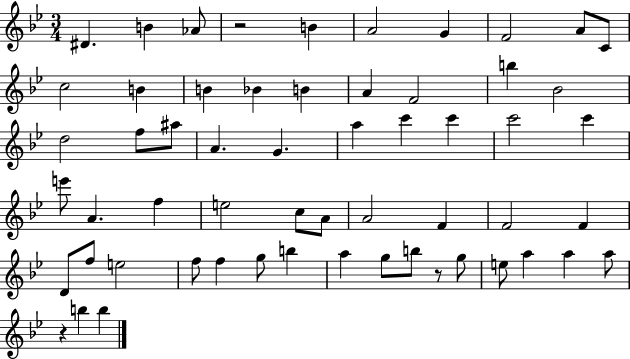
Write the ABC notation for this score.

X:1
T:
M:3/4
L:1/8
K:Bb
^D3 =B2 _A | z4 =B2 | A4 G2 | F4 A C |
c4 =B2 | =B2 _B2 =B2 | A2 F4 | =b2 _B4 |
d4 f ^a | A3 G3 | a2 c'2 c'2 | c'4 c'2 |
=e' A3 f2 | =e4 c A | A4 F2 | F4 F2 |
D f =e4 | f f2 g =b2 | a2 g =b z g | =e a2 a2 a |
z2 =b2 =b2 |]